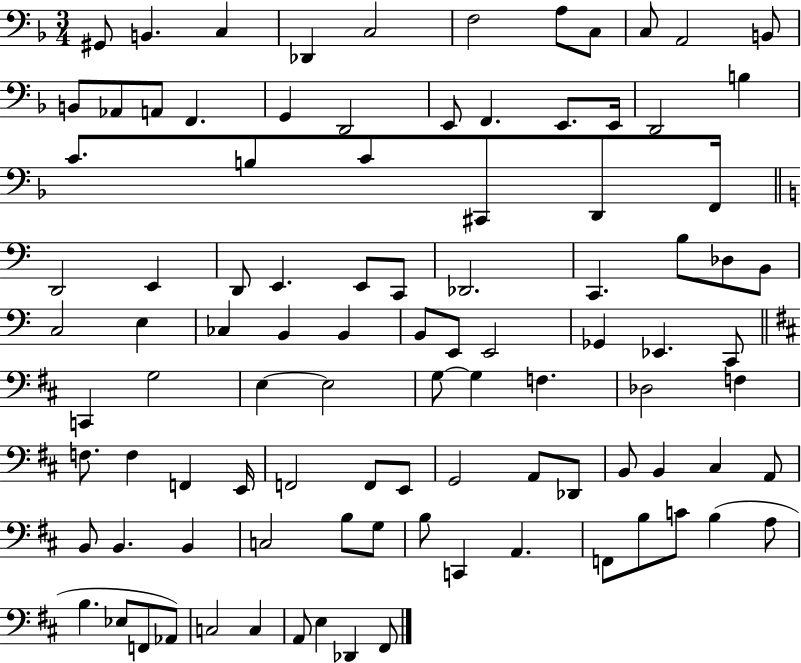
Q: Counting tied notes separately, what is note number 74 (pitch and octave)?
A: A2